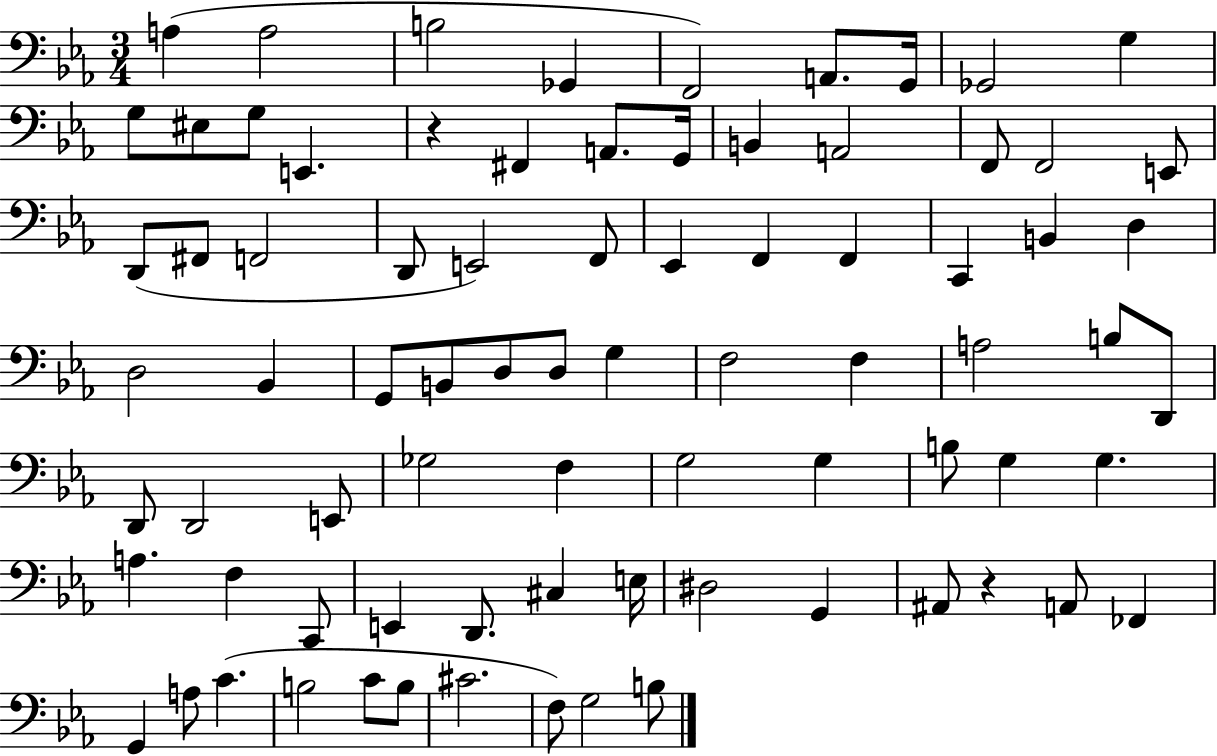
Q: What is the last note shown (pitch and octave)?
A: B3